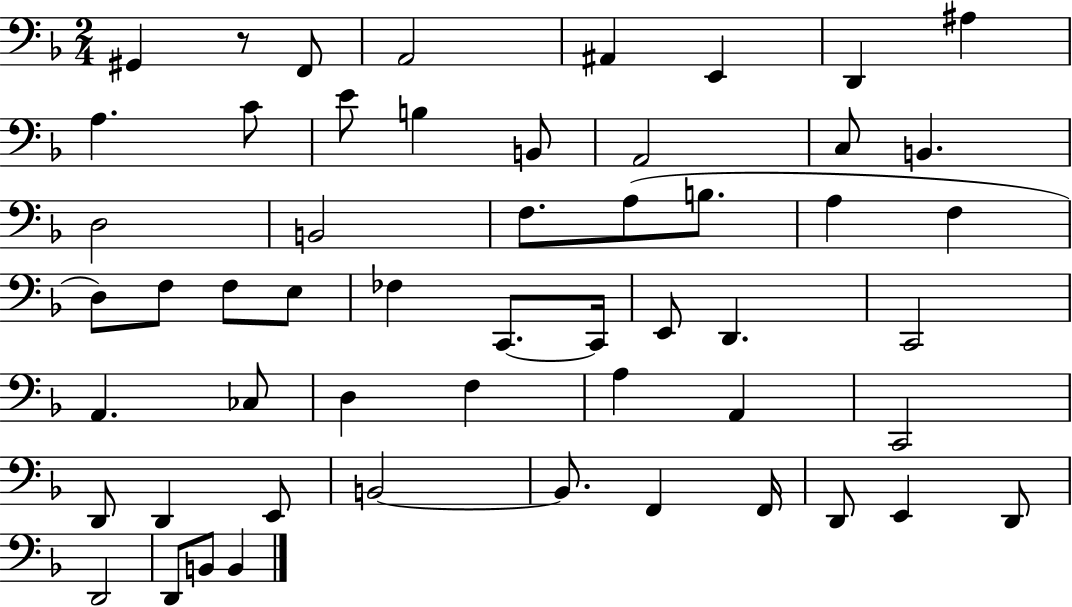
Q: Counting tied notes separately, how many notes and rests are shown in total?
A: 54